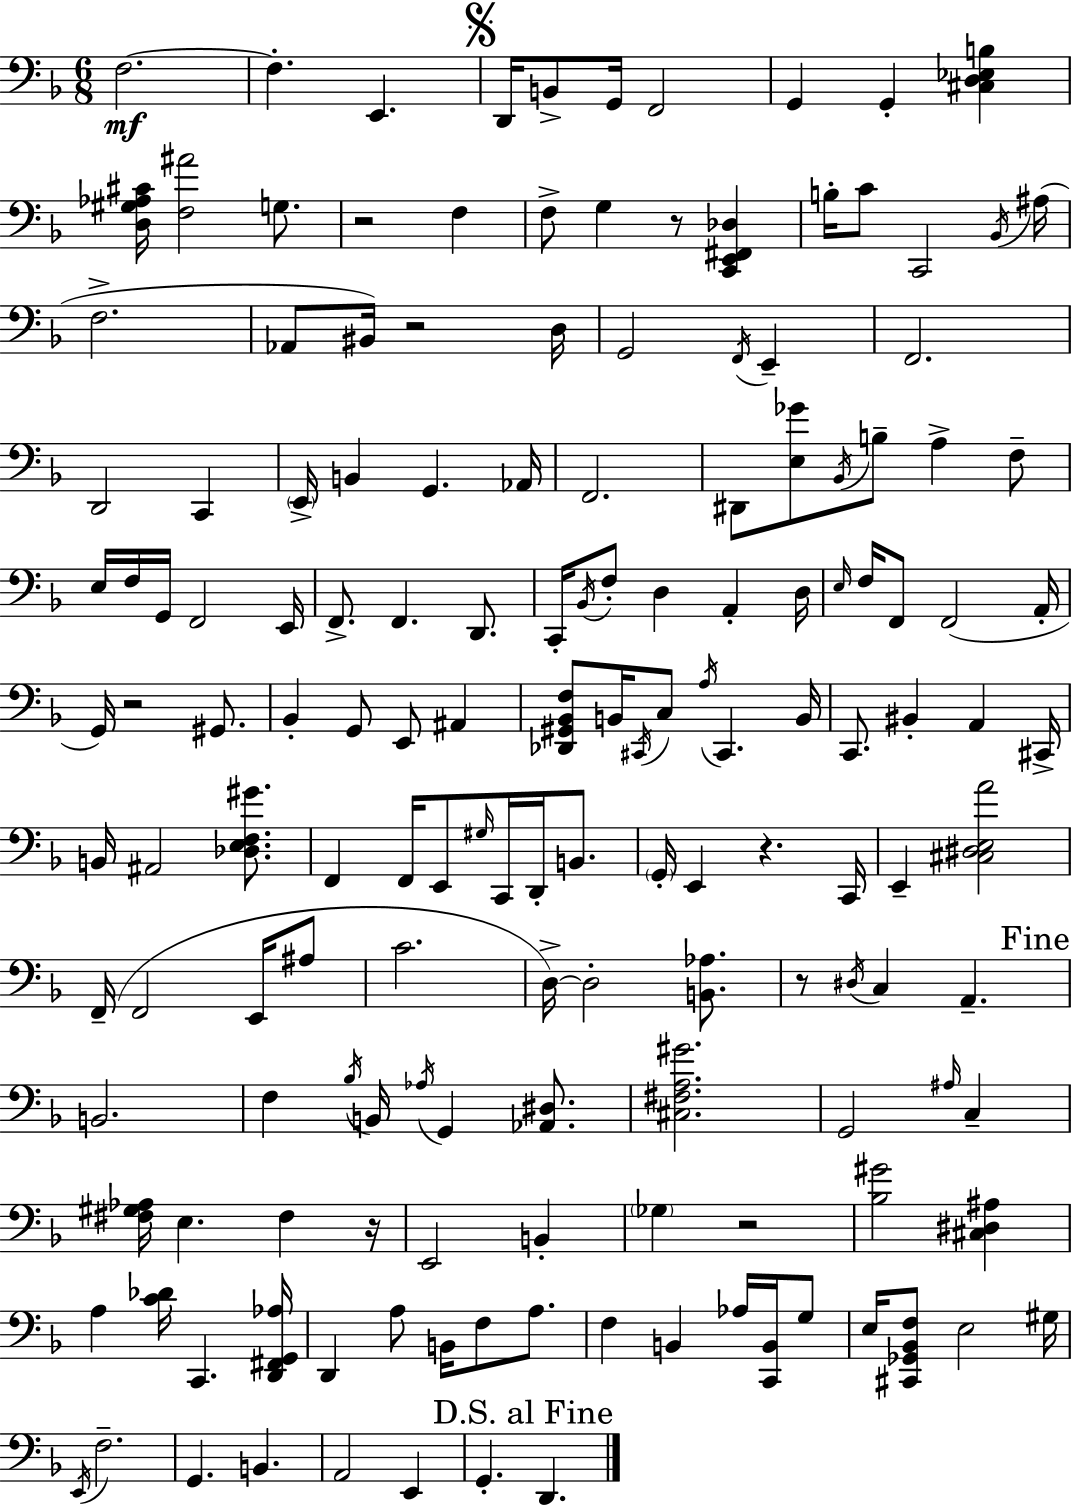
{
  \clef bass
  \numericTimeSignature
  \time 6/8
  \key d \minor
  f2.~\mf | f4.-. e,4. | \mark \markup { \musicglyph "scripts.segno" } d,16 b,8-> g,16 f,2 | g,4 g,4-. <cis d ees b>4 | \break <d gis aes cis'>16 <f ais'>2 g8. | r2 f4 | f8-> g4 r8 <c, e, fis, des>4 | b16-. c'8 c,2 \acciaccatura { bes,16 } ais16( | \break f2.-> | aes,8 bis,16) r2 d16 | g,2 \acciaccatura { f,16 } e,4-- | f,2. | \break d,2 c,4 | \parenthesize e,16-> b,4 g,4. aes,16 | f,2. | dis,8 <e ges'>8 \acciaccatura { bes,16 } b8-- a4-> f8-- | \break e16 f16 g,16 f,2 e,16 | f,8.-> f,4. d,8. | c,16-. \acciaccatura { bes,16 } f8-. d4 a,4-. d16 | \grace { e16 } f16 f,8 f,2( a,16-. | \break g,16) r2 gis,8. | bes,4-. g,8 e,8 ais,4 | <des, gis, bes, f>8 b,16 \acciaccatura { cis,16 } c8 \acciaccatura { a16 } cis,4. b,16 | c,8. bis,4-. a,4 cis,16-> | \break b,16 ais,2 <des e f gis'>8. | f,4 f,16 e,8 \grace { gis16 } c,16 d,16-. b,8. | \parenthesize g,16-. e,4 r4. c,16 | e,4-- <cis dis e a'>2 | \break f,16--( f,2 e,16 ais8 | c'2. | d16->~) d2-. <b, aes>8. | r8 \acciaccatura { dis16 } c4 a,4.-- | \break \once \override Score.RehearsalMark.break-visibility = #begin-of-line-invisible \once \override Score.RehearsalMark.self-alignment-X = #RIGHT \mark "Fine" b,2. | f4 \acciaccatura { bes16 } b,16 \acciaccatura { aes16 } g,4 <aes, dis>8. | <cis fis a gis'>2. | g,2 \grace { ais16 } c4-- | \break <fis gis aes>16 e4. fis4 r16 | e,2 b,4-. | \parenthesize ges4 r2 | <bes gis'>2 <cis dis ais>4 | \break a4 <c' des'>16 c,4. <d, fis, g, aes>16 | d,4 a8 b,16 f8 a8. | f4 b,4 aes16 <c, b,>16 g8 | e16 <cis, ges, bes, f>8 e2 gis16 | \break \acciaccatura { e,16 } f2.-- | g,4. b,4. | a,2 e,4 | g,4.-. d,4. | \break \once \override Score.RehearsalMark.break-visibility = #begin-of-line-invisible \once \override Score.RehearsalMark.self-alignment-X = #RIGHT \mark "D.S. al Fine" \bar "|."
}